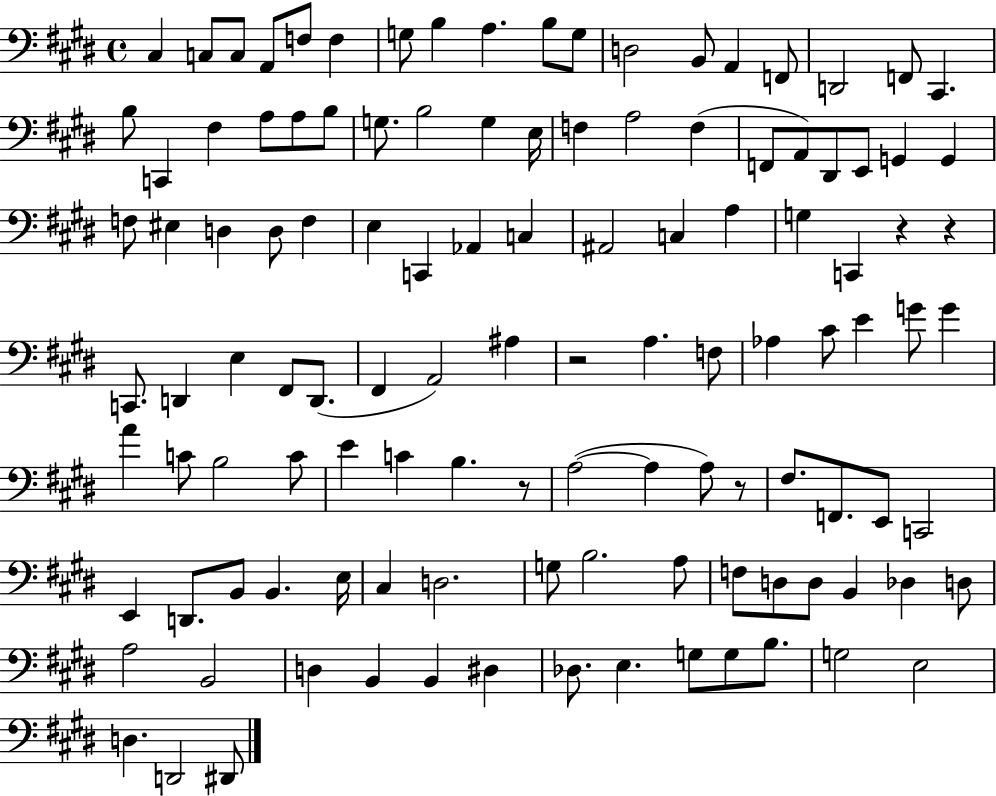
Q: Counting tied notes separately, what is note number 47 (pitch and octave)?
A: A#2